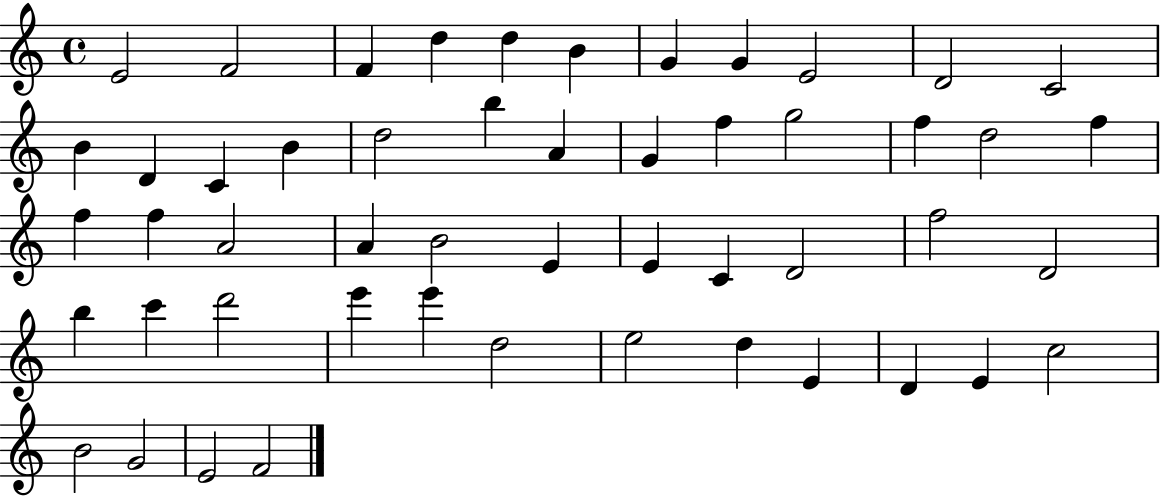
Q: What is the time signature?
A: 4/4